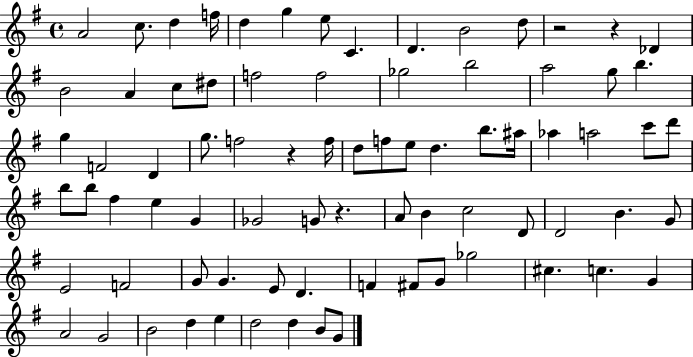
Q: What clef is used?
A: treble